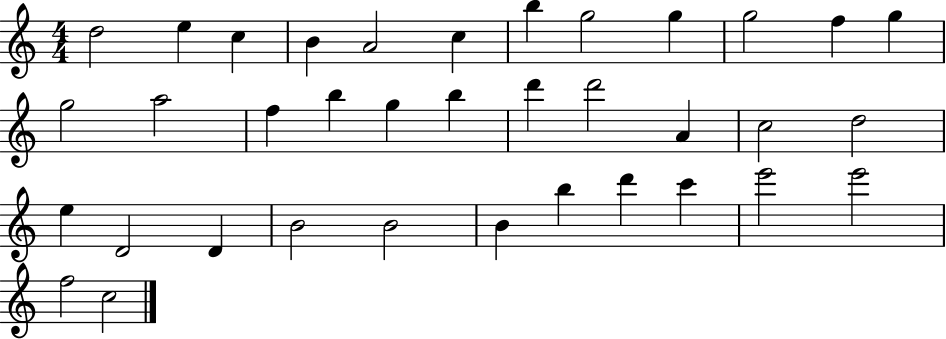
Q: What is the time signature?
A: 4/4